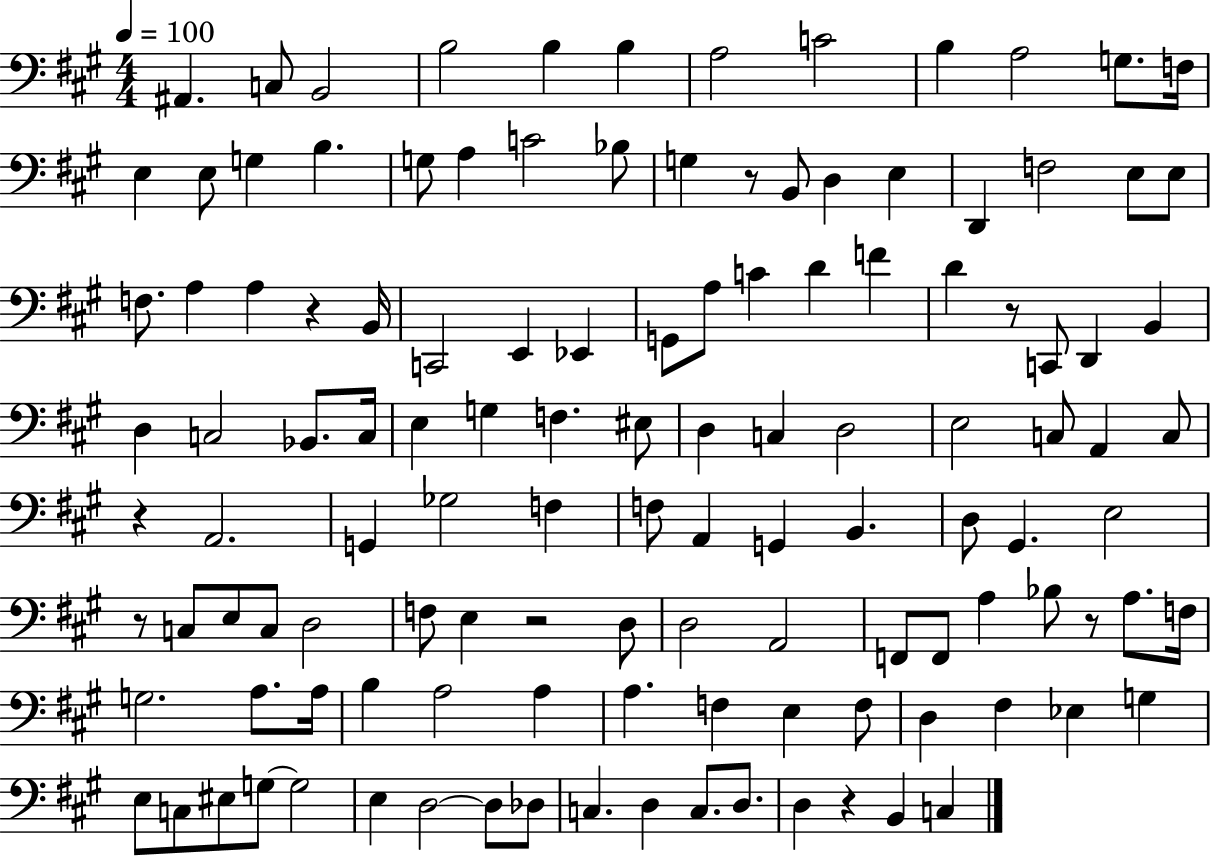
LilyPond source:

{
  \clef bass
  \numericTimeSignature
  \time 4/4
  \key a \major
  \tempo 4 = 100
  ais,4. c8 b,2 | b2 b4 b4 | a2 c'2 | b4 a2 g8. f16 | \break e4 e8 g4 b4. | g8 a4 c'2 bes8 | g4 r8 b,8 d4 e4 | d,4 f2 e8 e8 | \break f8. a4 a4 r4 b,16 | c,2 e,4 ees,4 | g,8 a8 c'4 d'4 f'4 | d'4 r8 c,8 d,4 b,4 | \break d4 c2 bes,8. c16 | e4 g4 f4. eis8 | d4 c4 d2 | e2 c8 a,4 c8 | \break r4 a,2. | g,4 ges2 f4 | f8 a,4 g,4 b,4. | d8 gis,4. e2 | \break r8 c8 e8 c8 d2 | f8 e4 r2 d8 | d2 a,2 | f,8 f,8 a4 bes8 r8 a8. f16 | \break g2. a8. a16 | b4 a2 a4 | a4. f4 e4 f8 | d4 fis4 ees4 g4 | \break e8 c8 eis8 g8~ g2 | e4 d2~ d8 des8 | c4. d4 c8. d8. | d4 r4 b,4 c4 | \break \bar "|."
}